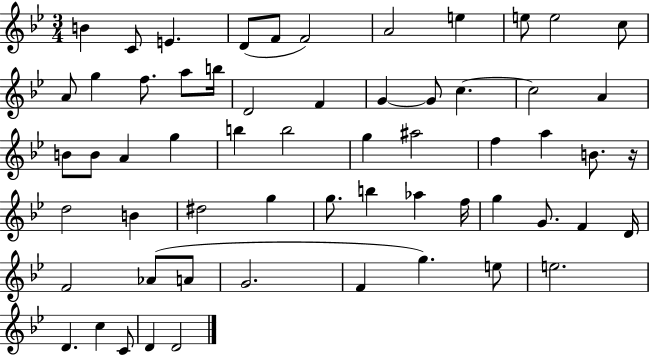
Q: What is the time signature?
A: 3/4